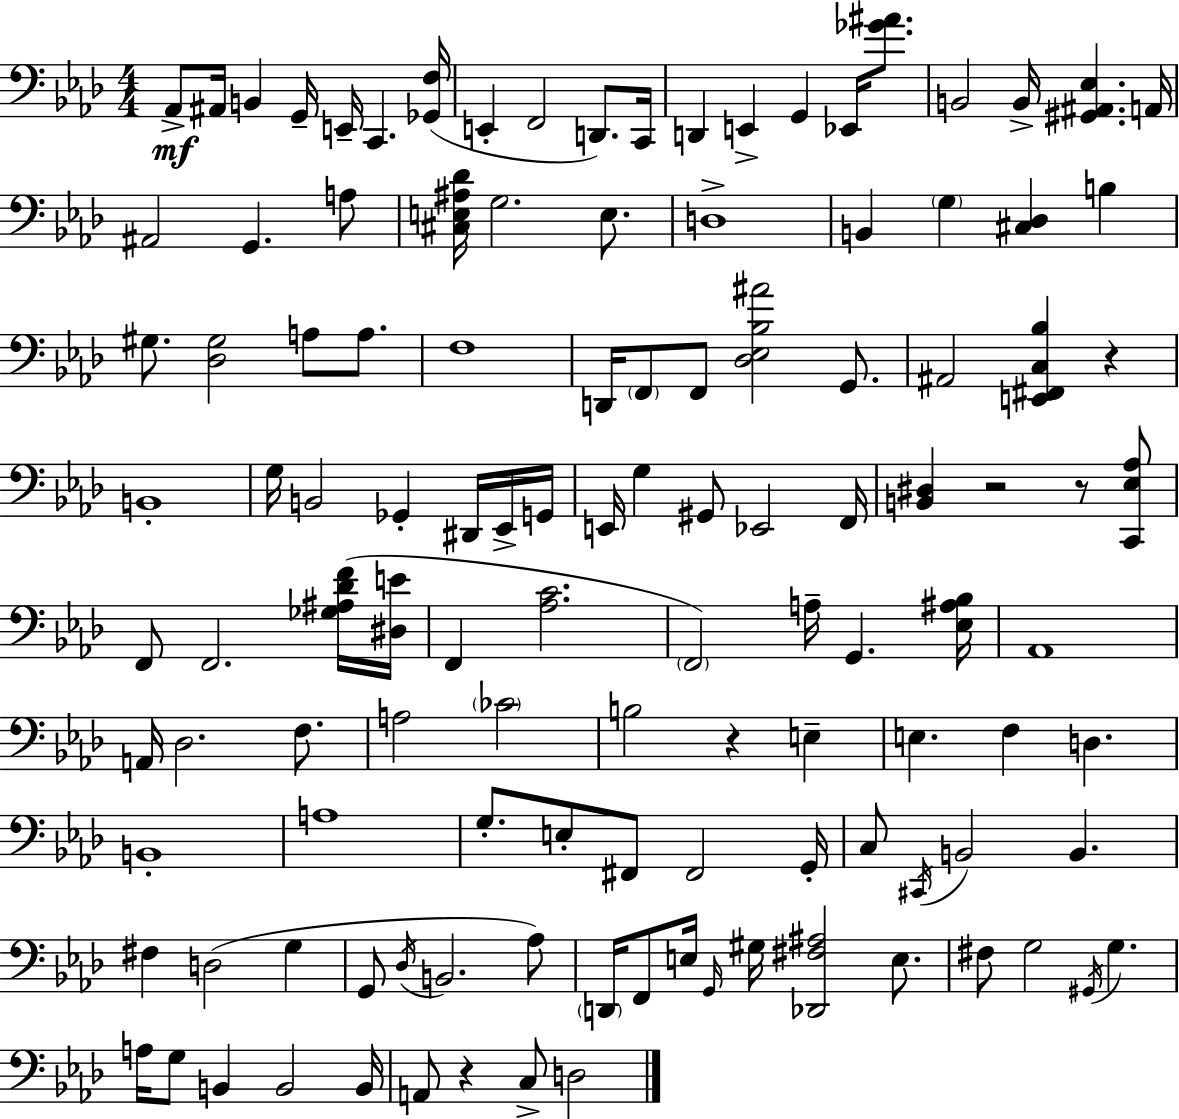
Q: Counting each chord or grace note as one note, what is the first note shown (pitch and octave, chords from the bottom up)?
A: Ab2